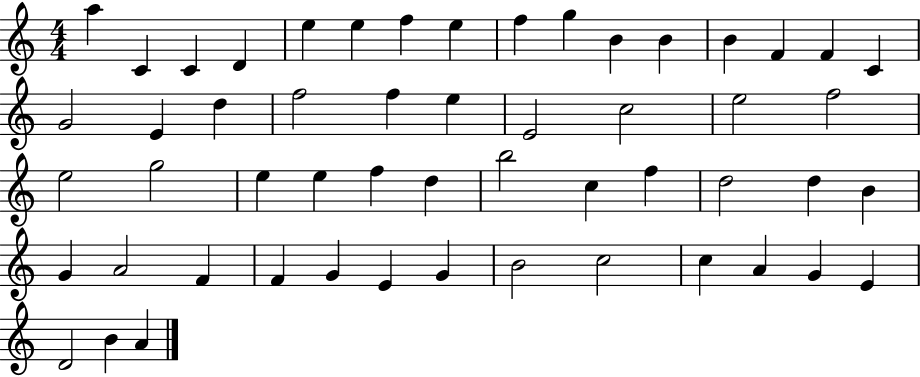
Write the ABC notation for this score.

X:1
T:
M:4/4
L:1/8
K:C
a2 C2 C2 D2 | e2 e2 f2 e2 | f2 g2 B2 B2 | B2 F2 F2 C2 |
G4 E2 d2 | f4 f2 e2 | E4 c4 | e4 f4 |
e4 g4 | e2 e2 f2 d2 | b4 c2 f2 | d4 d2 B2 |
G2 A4 F2 | F2 G2 E2 G2 | B4 c4 | c2 A2 G2 E2 |
D4 B2 A2 |]